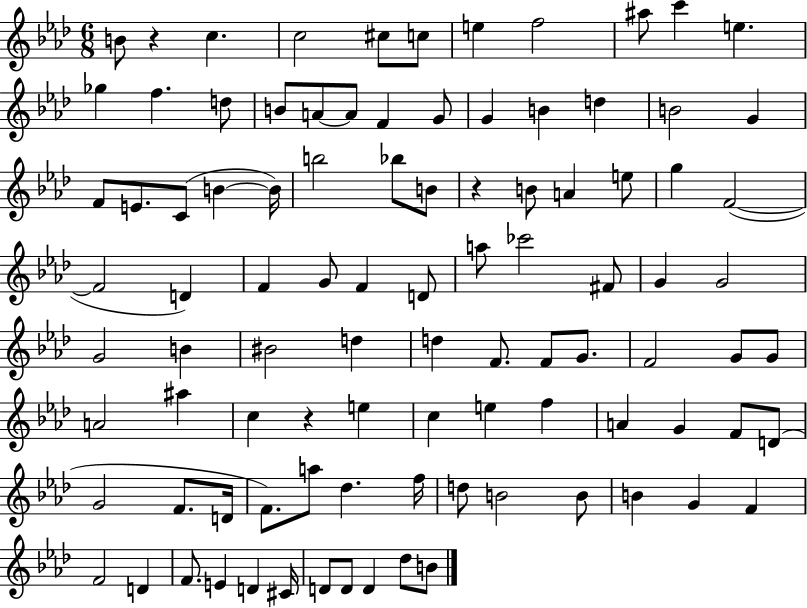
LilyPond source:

{
  \clef treble
  \numericTimeSignature
  \time 6/8
  \key aes \major
  b'8 r4 c''4. | c''2 cis''8 c''8 | e''4 f''2 | ais''8 c'''4 e''4. | \break ges''4 f''4. d''8 | b'8 a'8~ a'8 f'4 g'8 | g'4 b'4 d''4 | b'2 g'4 | \break f'8 e'8. c'8( b'4~ b'16) | b''2 bes''8 b'8 | r4 b'8 a'4 e''8 | g''4 f'2~( | \break f'2 d'4) | f'4 g'8 f'4 d'8 | a''8 ces'''2 fis'8 | g'4 g'2 | \break g'2 b'4 | bis'2 d''4 | d''4 f'8. f'8 g'8. | f'2 g'8 g'8 | \break a'2 ais''4 | c''4 r4 e''4 | c''4 e''4 f''4 | a'4 g'4 f'8 d'8( | \break g'2 f'8. d'16 | f'8.) a''8 des''4. f''16 | d''8 b'2 b'8 | b'4 g'4 f'4 | \break f'2 d'4 | f'8. e'4 d'4 cis'16 | d'8 d'8 d'4 des''8 b'8 | \bar "|."
}